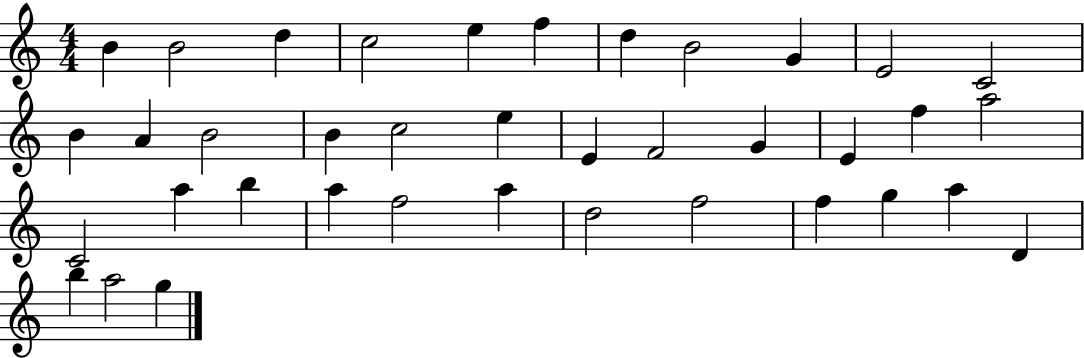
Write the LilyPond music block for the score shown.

{
  \clef treble
  \numericTimeSignature
  \time 4/4
  \key c \major
  b'4 b'2 d''4 | c''2 e''4 f''4 | d''4 b'2 g'4 | e'2 c'2 | \break b'4 a'4 b'2 | b'4 c''2 e''4 | e'4 f'2 g'4 | e'4 f''4 a''2 | \break c'2 a''4 b''4 | a''4 f''2 a''4 | d''2 f''2 | f''4 g''4 a''4 d'4 | \break b''4 a''2 g''4 | \bar "|."
}